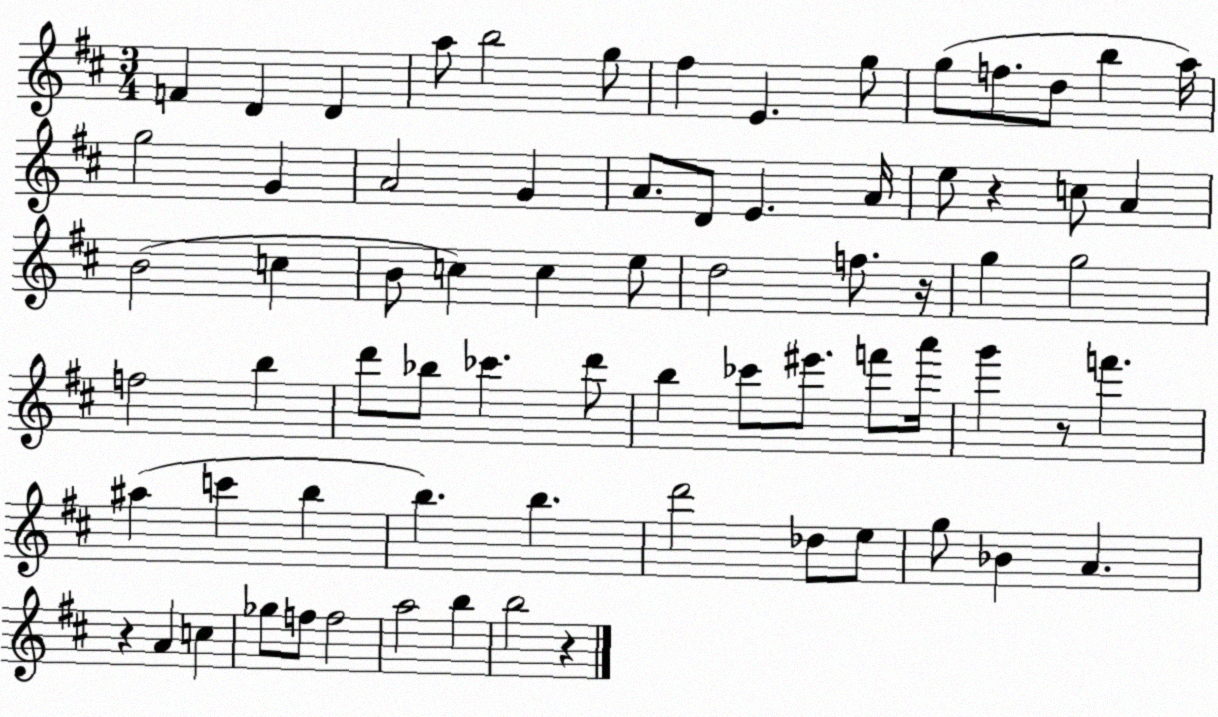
X:1
T:
M:3/4
L:1/8
K:D
=F2 D2 D2 | a b4 g | f2 E3 g | (g =f3/2 d b2 a/2) |
g4 G2 | A4 G2 | A3/2 D E3 A/2 | e z2 =c A2 |
(B4 =c2 | B =c2) =c2 e | d4 =f3/2 z/2 | g2 g4 |
=f4 b2 | d' _b _c'3 d' | b2 _c' ^e'3/2 =f' a'/2 | g'2 z =f'3 |
(^a2 =c'2 b2 | b3) b3 | d'4 _d e | g _B2 A3 |
z2 A2 =c2 | _g =f =f4 | a4 b2 | b4 z2 |]